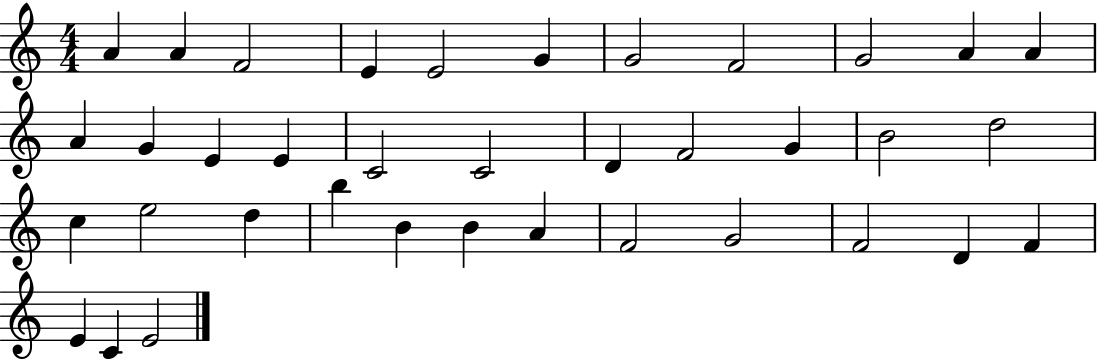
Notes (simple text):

A4/q A4/q F4/h E4/q E4/h G4/q G4/h F4/h G4/h A4/q A4/q A4/q G4/q E4/q E4/q C4/h C4/h D4/q F4/h G4/q B4/h D5/h C5/q E5/h D5/q B5/q B4/q B4/q A4/q F4/h G4/h F4/h D4/q F4/q E4/q C4/q E4/h